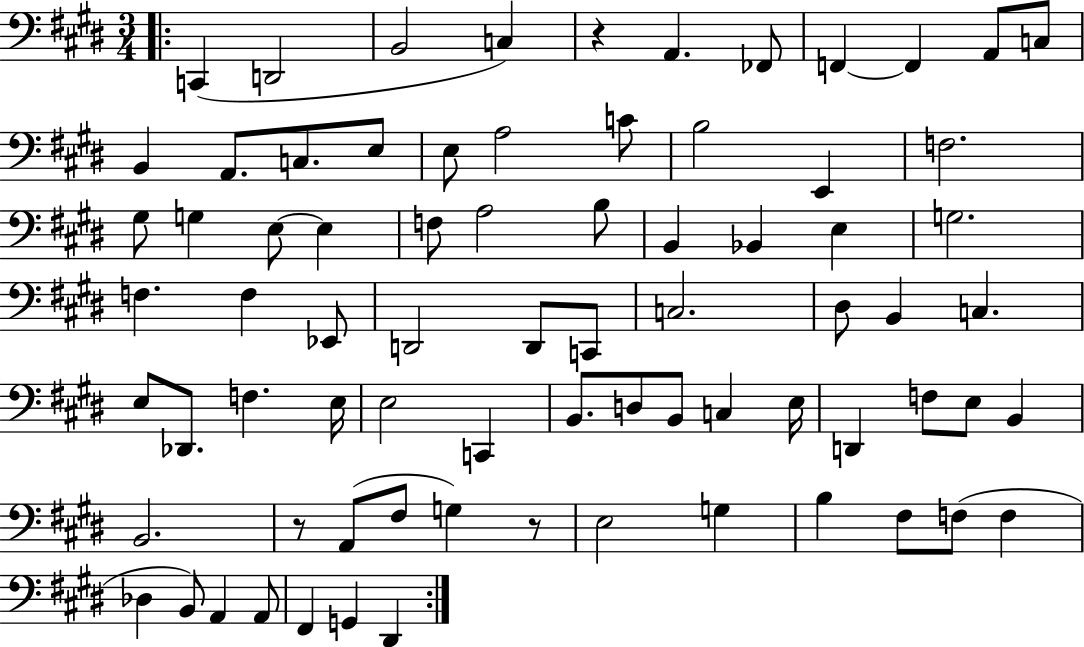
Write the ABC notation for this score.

X:1
T:
M:3/4
L:1/8
K:E clef=bass
|: (=C,,2 =D,,4 | B,,4 =C,2) | z2 A,,3 _F,, | =F,,2- =F,,2 A,, =C, |
B,,2 A,,3/2 =C,3/2 E, | E, A,4 =C | B,4 E,,2 | =F,6 |
G, =G,2 E,- E,2 | =F, A,4 B, | B,,2 _B,,2 E,2 | =G,6 |
=F,3 =F,2 _E,, | =D,,4 =D,, =C,, | =C,6 | D, B,,2 =C,3 |
E, _D,,3/2 =F,3 E,/2 | E,4 =C,,2 | B,,3/2 =D, B,, =C,2 E,/2 | =D,,2 =F, E, B,,2 |
B,,6 | z (A,, F, =G,2) z | E,4 =G,2 | B,2 F, (=F, =F,2 |
_D,2 B,,) A,,2 A,, | F,,2 =G,,2 D,,2 :|